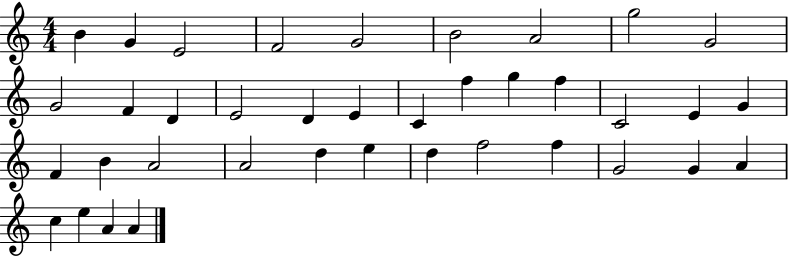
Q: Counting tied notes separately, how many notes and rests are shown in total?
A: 38